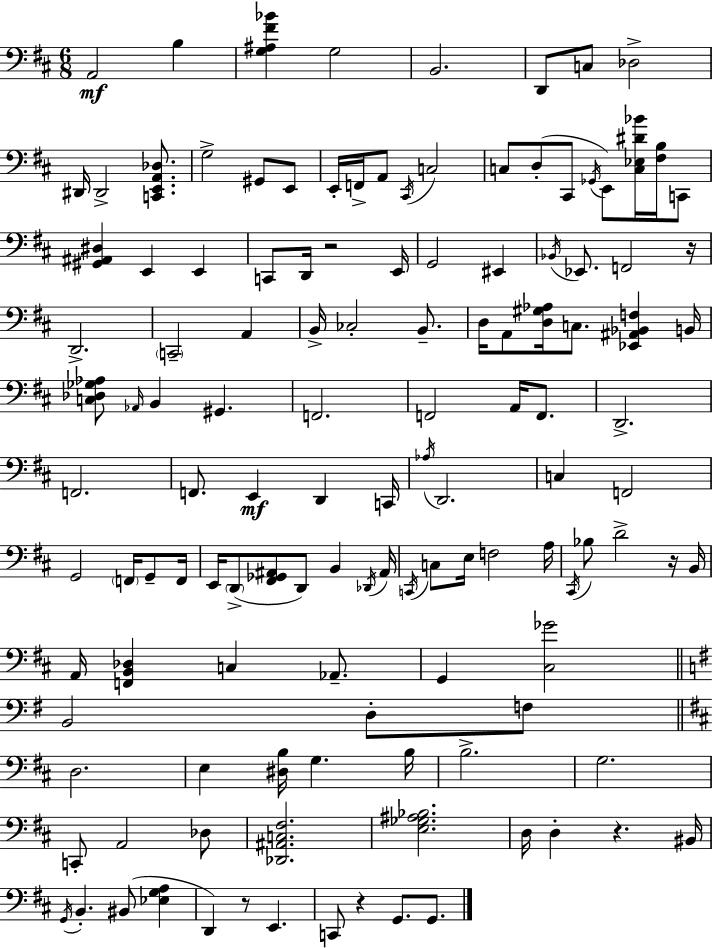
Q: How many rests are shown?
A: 6